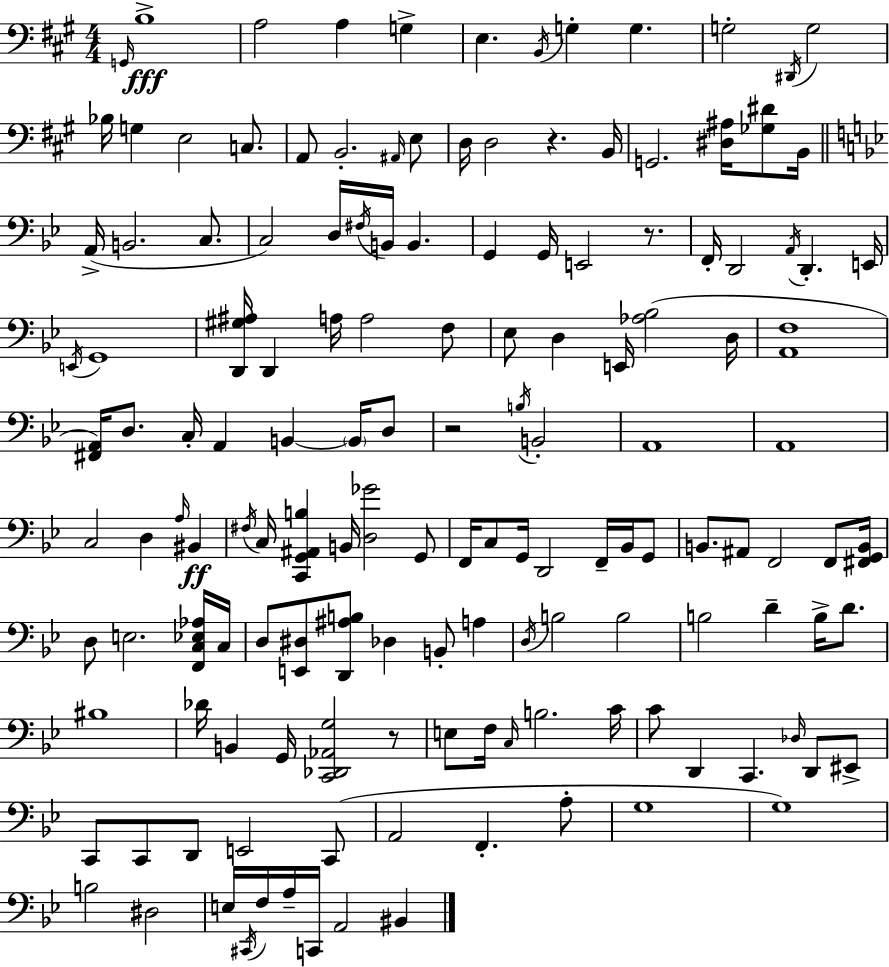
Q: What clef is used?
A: bass